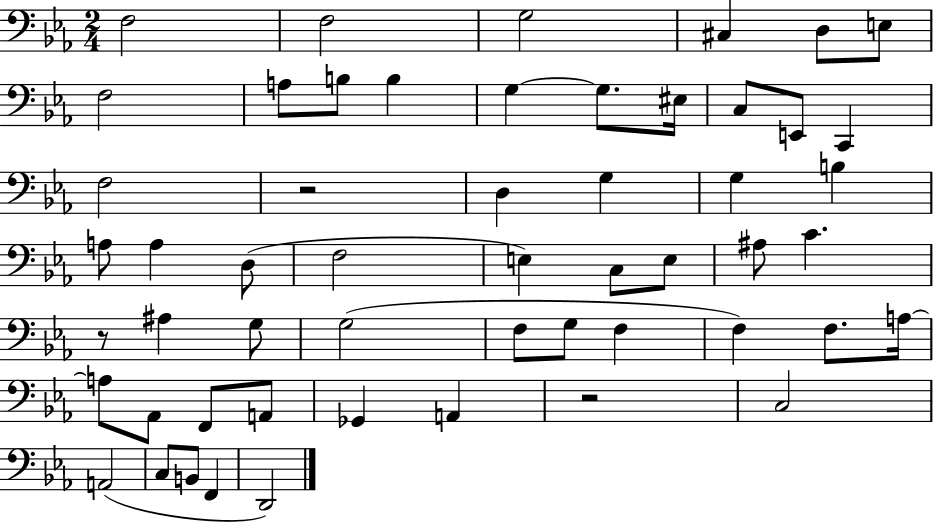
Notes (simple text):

F3/h F3/h G3/h C#3/q D3/e E3/e F3/h A3/e B3/e B3/q G3/q G3/e. E#3/s C3/e E2/e C2/q F3/h R/h D3/q G3/q G3/q B3/q A3/e A3/q D3/e F3/h E3/q C3/e E3/e A#3/e C4/q. R/e A#3/q G3/e G3/h F3/e G3/e F3/q F3/q F3/e. A3/s A3/e Ab2/e F2/e A2/e Gb2/q A2/q R/h C3/h A2/h C3/e B2/e F2/q D2/h